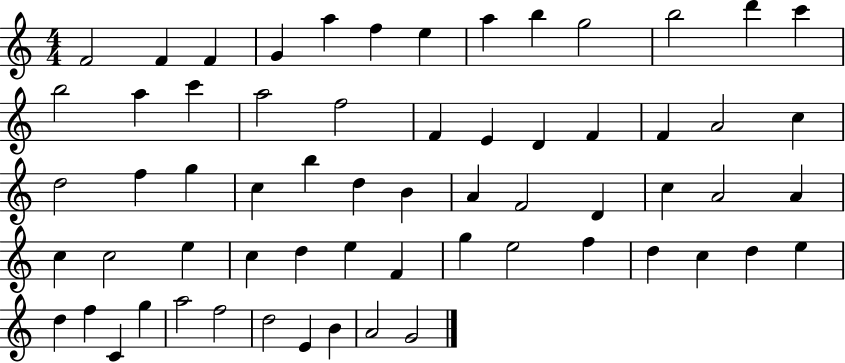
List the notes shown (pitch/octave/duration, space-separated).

F4/h F4/q F4/q G4/q A5/q F5/q E5/q A5/q B5/q G5/h B5/h D6/q C6/q B5/h A5/q C6/q A5/h F5/h F4/q E4/q D4/q F4/q F4/q A4/h C5/q D5/h F5/q G5/q C5/q B5/q D5/q B4/q A4/q F4/h D4/q C5/q A4/h A4/q C5/q C5/h E5/q C5/q D5/q E5/q F4/q G5/q E5/h F5/q D5/q C5/q D5/q E5/q D5/q F5/q C4/q G5/q A5/h F5/h D5/h E4/q B4/q A4/h G4/h